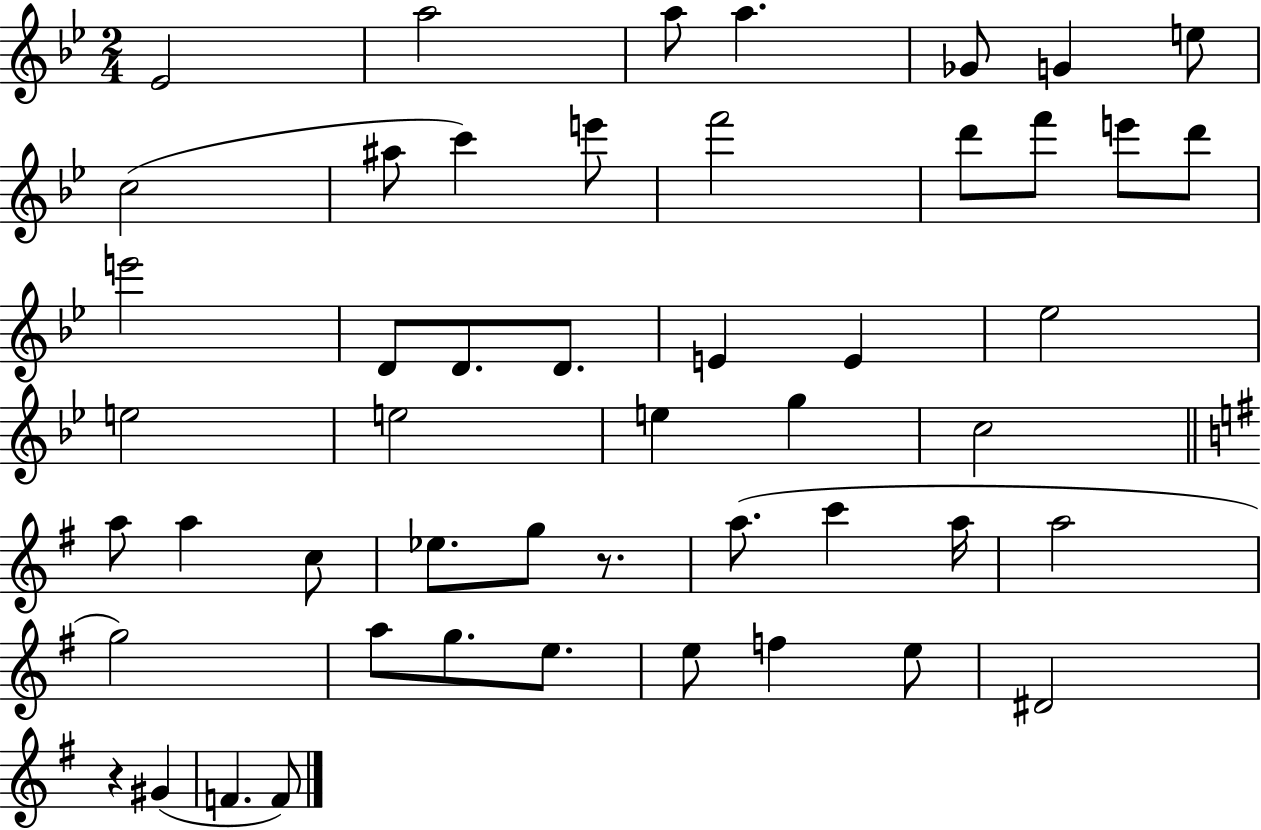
{
  \clef treble
  \numericTimeSignature
  \time 2/4
  \key bes \major
  ees'2 | a''2 | a''8 a''4. | ges'8 g'4 e''8 | \break c''2( | ais''8 c'''4) e'''8 | f'''2 | d'''8 f'''8 e'''8 d'''8 | \break e'''2 | d'8 d'8. d'8. | e'4 e'4 | ees''2 | \break e''2 | e''2 | e''4 g''4 | c''2 | \break \bar "||" \break \key g \major a''8 a''4 c''8 | ees''8. g''8 r8. | a''8.( c'''4 a''16 | a''2 | \break g''2) | a''8 g''8. e''8. | e''8 f''4 e''8 | dis'2 | \break r4 gis'4( | f'4. f'8) | \bar "|."
}